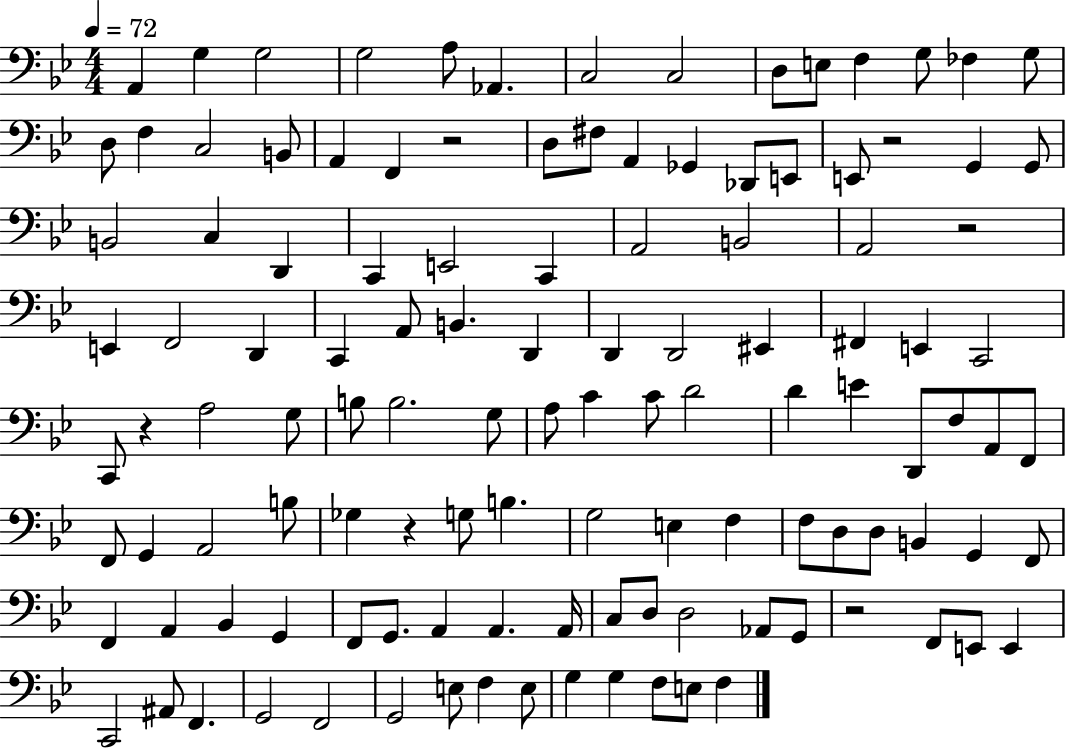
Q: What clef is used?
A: bass